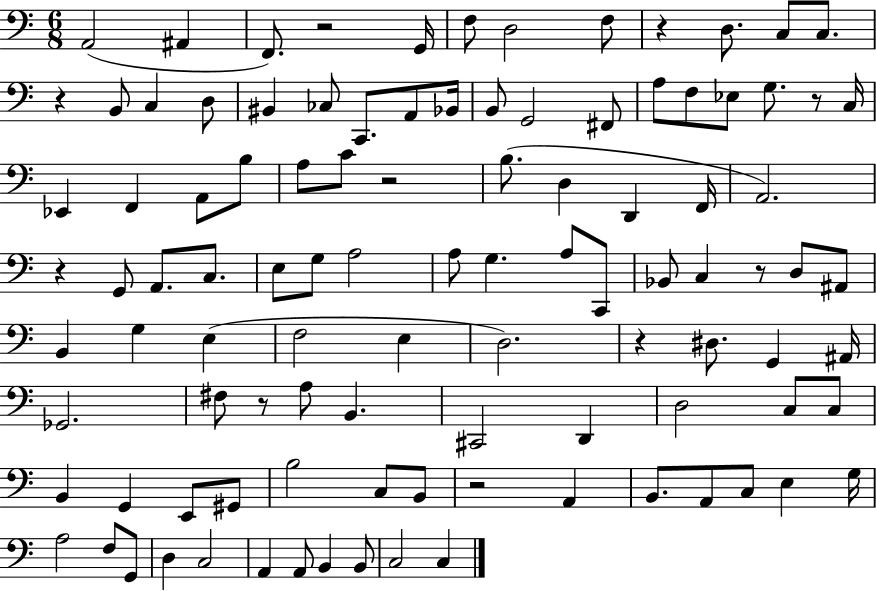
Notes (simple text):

A2/h A#2/q F2/e. R/h G2/s F3/e D3/h F3/e R/q D3/e. C3/e C3/e. R/q B2/e C3/q D3/e B#2/q Cb3/e C2/e. A2/e Bb2/s B2/e G2/h F#2/e A3/e F3/e Eb3/e G3/e. R/e C3/s Eb2/q F2/q A2/e B3/e A3/e C4/e R/h B3/e. D3/q D2/q F2/s A2/h. R/q G2/e A2/e. C3/e. E3/e G3/e A3/h A3/e G3/q. A3/e C2/e Bb2/e C3/q R/e D3/e A#2/e B2/q G3/q E3/q F3/h E3/q D3/h. R/q D#3/e. G2/q A#2/s Gb2/h. F#3/e R/e A3/e B2/q. C#2/h D2/q D3/h C3/e C3/e B2/q G2/q E2/e G#2/e B3/h C3/e B2/e R/h A2/q B2/e. A2/e C3/e E3/q G3/s A3/h F3/e G2/e D3/q C3/h A2/q A2/e B2/q B2/e C3/h C3/q